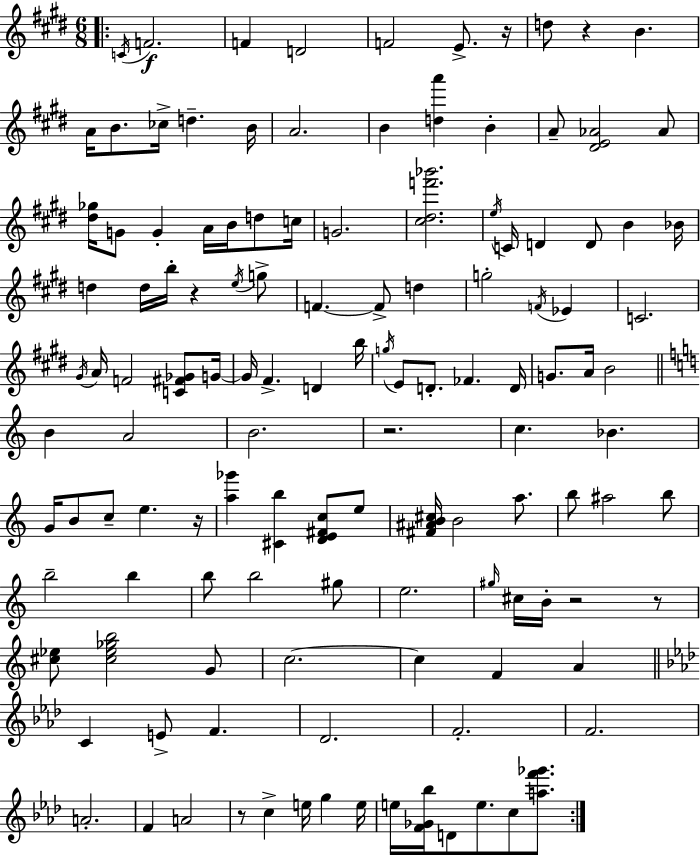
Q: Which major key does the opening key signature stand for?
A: E major